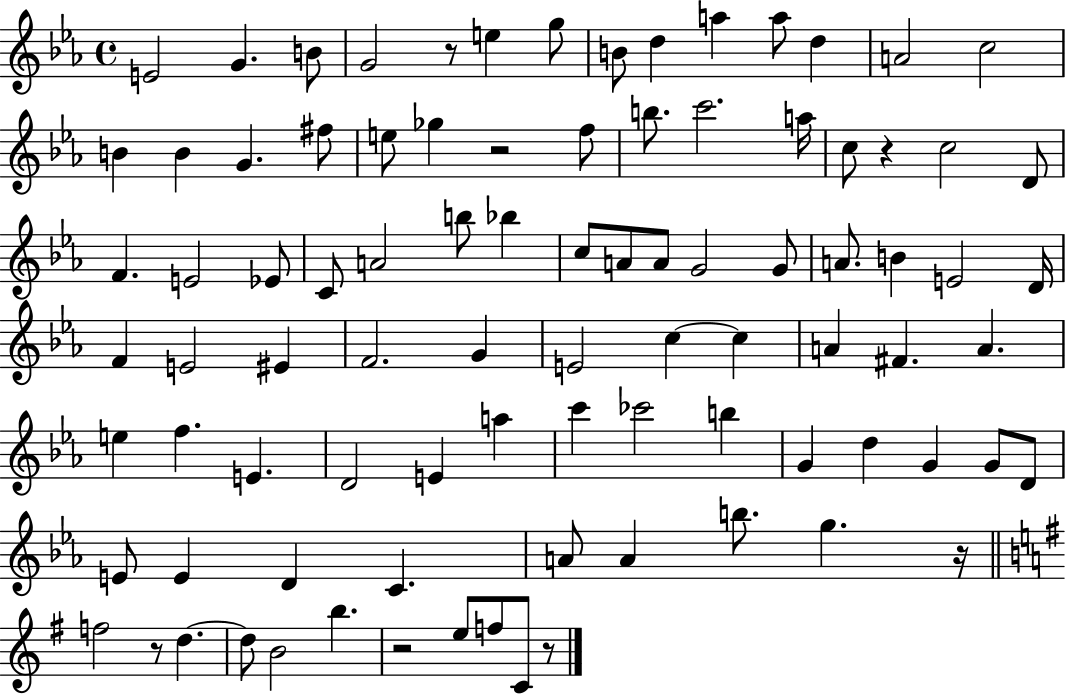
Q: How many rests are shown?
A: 7